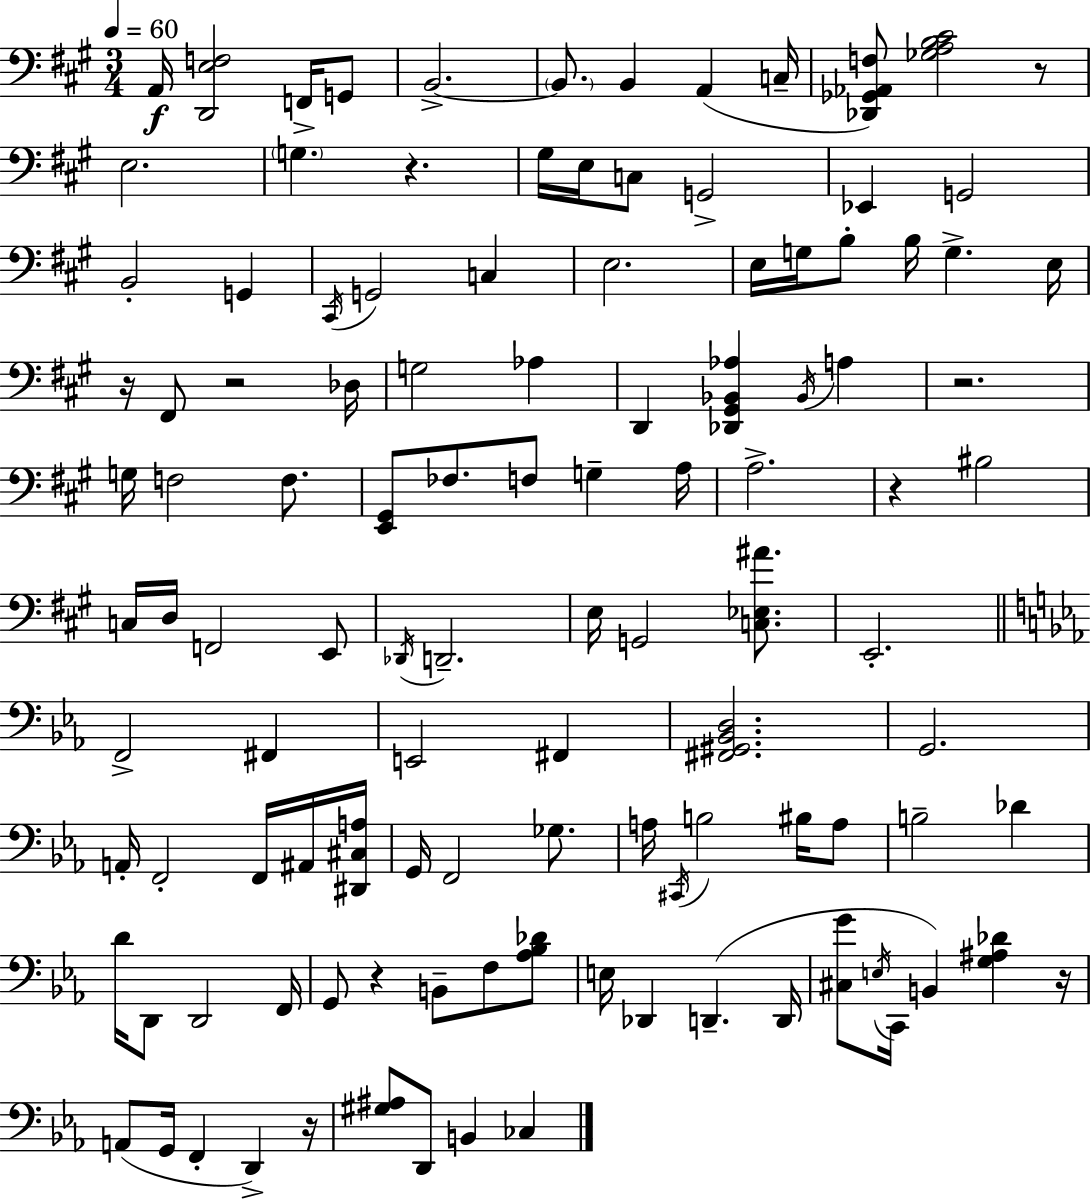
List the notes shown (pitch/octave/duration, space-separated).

A2/s [D2,E3,F3]/h F2/s G2/e B2/h. B2/e. B2/q A2/q C3/s [Db2,Gb2,Ab2,F3]/e [Gb3,A3,B3,C#4]/h R/e E3/h. G3/q. R/q. G#3/s E3/s C3/e G2/h Eb2/q G2/h B2/h G2/q {C#2/s} G2/h C3/q E3/h. E3/s G3/s B3/e B3/s G3/q. E3/s R/s F#2/e R/h Db3/s G3/h Ab3/q D2/q [Db2,G#2,Bb2,Ab3]/q {Bb2/s} A3/q R/h. G3/s F3/h F3/e. [E2,G#2]/e Fb3/e. F3/e G3/q A3/s A3/h. R/q B#3/h C3/s D3/s F2/h E2/e {Db2/s} D2/h. E3/s G2/h [C3,Eb3,A#4]/e. E2/h. F2/h F#2/q E2/h F#2/q [F#2,G#2,Bb2,D3]/h. G2/h. A2/s F2/h F2/s A#2/s [D#2,C#3,A3]/s G2/s F2/h Gb3/e. A3/s {C#2/s} B3/h B#3/s A3/e B3/h Db4/q D4/s D2/e D2/h F2/s G2/e R/q B2/e F3/e [Ab3,Bb3,Db4]/e E3/s Db2/q D2/q. D2/s [C#3,G4]/e {E3/s} C2/s B2/q [G3,A#3,Db4]/q R/s A2/e G2/s F2/q D2/q R/s [G#3,A#3]/e D2/e B2/q Cb3/q